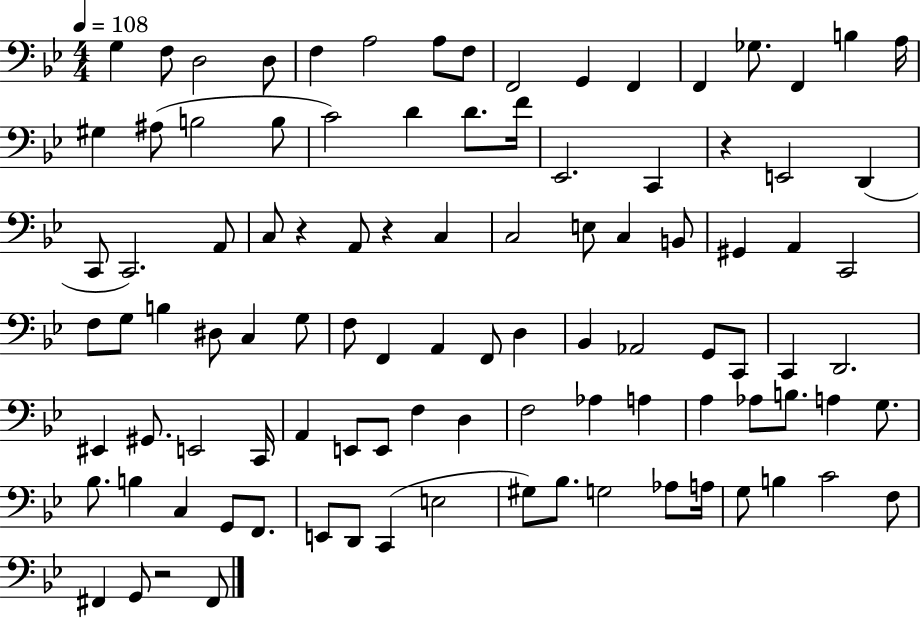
{
  \clef bass
  \numericTimeSignature
  \time 4/4
  \key bes \major
  \tempo 4 = 108
  g4 f8 d2 d8 | f4 a2 a8 f8 | f,2 g,4 f,4 | f,4 ges8. f,4 b4 a16 | \break gis4 ais8( b2 b8 | c'2) d'4 d'8. f'16 | ees,2. c,4 | r4 e,2 d,4( | \break c,8 c,2.) a,8 | c8 r4 a,8 r4 c4 | c2 e8 c4 b,8 | gis,4 a,4 c,2 | \break f8 g8 b4 dis8 c4 g8 | f8 f,4 a,4 f,8 d4 | bes,4 aes,2 g,8 c,8 | c,4 d,2. | \break eis,4 gis,8. e,2 c,16 | a,4 e,8 e,8 f4 d4 | f2 aes4 a4 | a4 aes8 b8. a4 g8. | \break bes8. b4 c4 g,8 f,8. | e,8 d,8 c,4( e2 | gis8) bes8. g2 aes8 a16 | g8 b4 c'2 f8 | \break fis,4 g,8 r2 fis,8 | \bar "|."
}